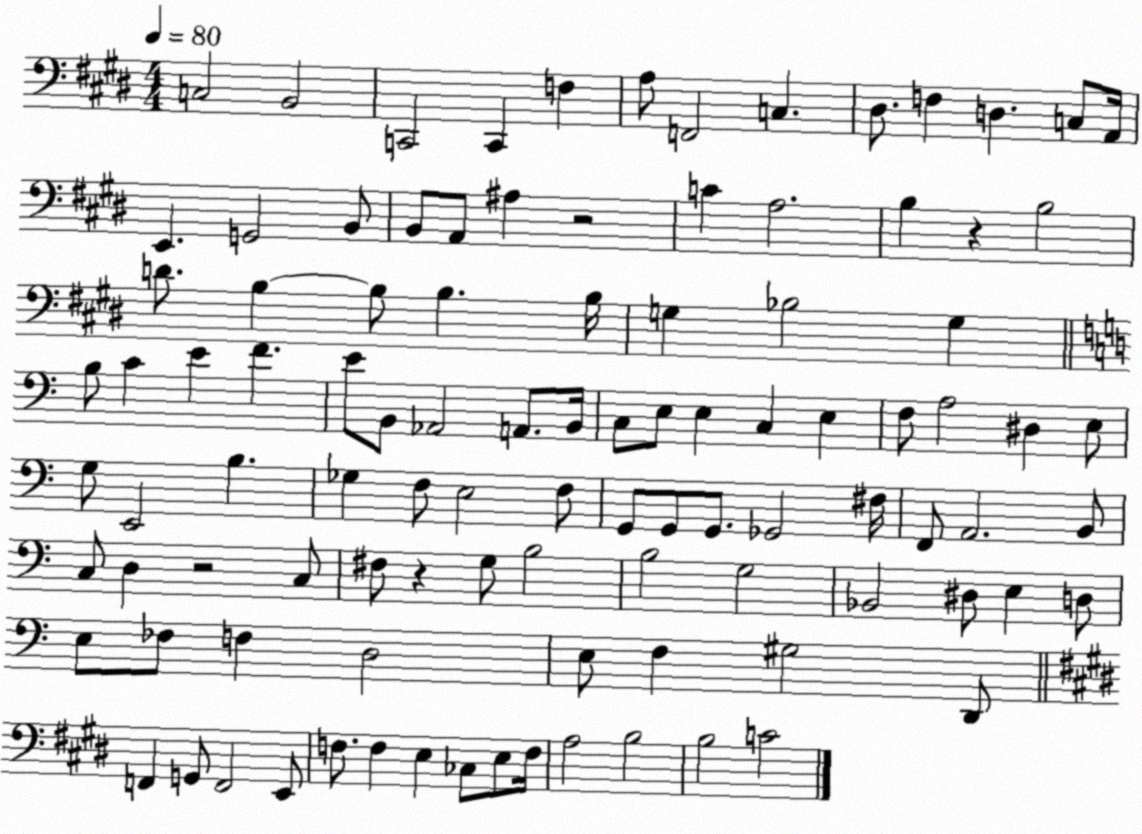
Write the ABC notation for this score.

X:1
T:
M:4/4
L:1/8
Q:1/4=80
K:E clef=bass
=C,4 B,,4 | =C,,4 =C,,2 =F,2 | A, =F,,4 =C,3 | D,3/2 =F,2 =D,3 =C, A,,/2 |
E,,3 =G,,4 B,, | B,, A,, ^A,2 z4 | =C2 A,6 | B,2 z2 B,4 |
=D3/2 B,2- B, B,3 B,/2 | =G,2 _B,4 =G,2 ||
K:C clef=bass
B, C2 E2 F3 | E B,, _A,,4 =A,,3/2 B,,/2 | C, E, E,2 C,2 E,2 | F, A,4 ^D,2 E, |
G, E,,4 B,3 | _G,2 F, E,4 F, | G,, G,, G,,3/2 _G,,4 ^F,/2 | F,, A,,6 B,, |
C, D,2 z4 C, | ^F, z2 G, B,4 | B,4 G,4 | _B,,4 ^D, E,2 =D, |
E, _F, =F,2 D,4 | E, F,2 ^G,4 D,, ||
K:E clef=bass
=F,,2 =G,, =F,,4 E,, | =F,3/2 =F,2 E,2 _C, E, =F,/2 | A,4 B,4 | B,4 =C4 |]